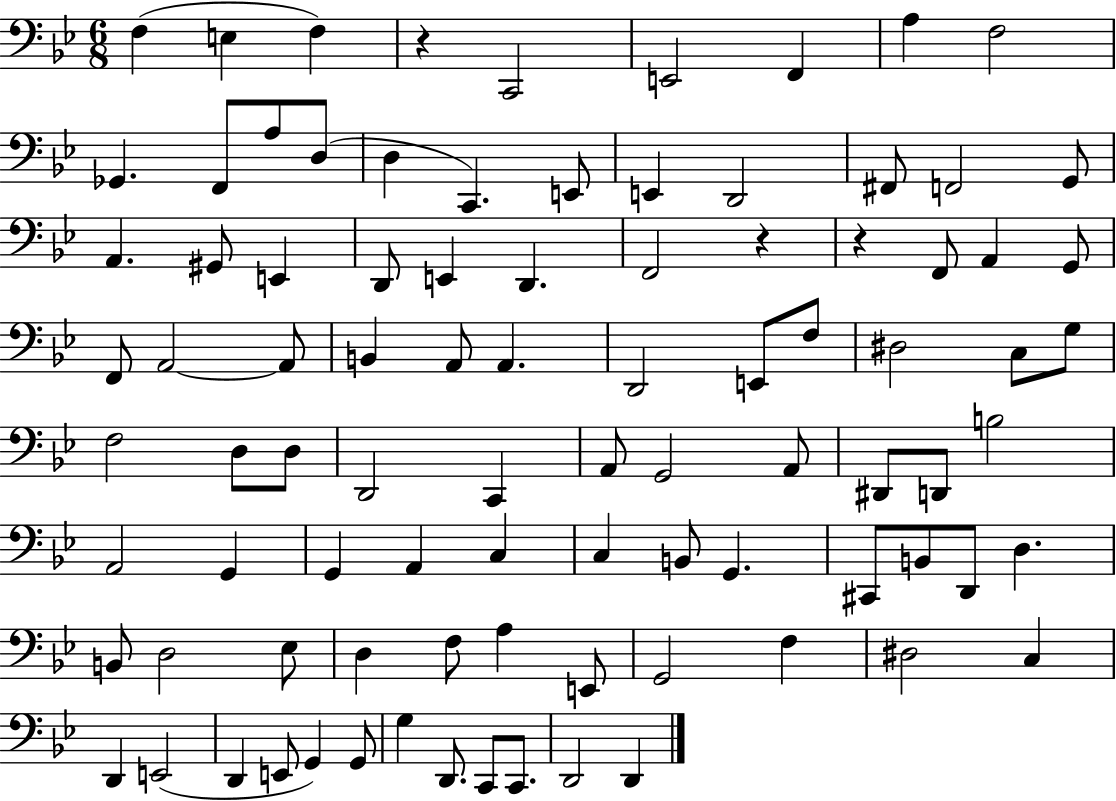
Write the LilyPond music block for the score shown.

{
  \clef bass
  \numericTimeSignature
  \time 6/8
  \key bes \major
  f4( e4 f4) | r4 c,2 | e,2 f,4 | a4 f2 | \break ges,4. f,8 a8 d8( | d4 c,4.) e,8 | e,4 d,2 | fis,8 f,2 g,8 | \break a,4. gis,8 e,4 | d,8 e,4 d,4. | f,2 r4 | r4 f,8 a,4 g,8 | \break f,8 a,2~ a,8 | b,4 a,8 a,4. | d,2 e,8 f8 | dis2 c8 g8 | \break f2 d8 d8 | d,2 c,4 | a,8 g,2 a,8 | dis,8 d,8 b2 | \break a,2 g,4 | g,4 a,4 c4 | c4 b,8 g,4. | cis,8 b,8 d,8 d4. | \break b,8 d2 ees8 | d4 f8 a4 e,8 | g,2 f4 | dis2 c4 | \break d,4 e,2( | d,4 e,8 g,4) g,8 | g4 d,8. c,8 c,8. | d,2 d,4 | \break \bar "|."
}